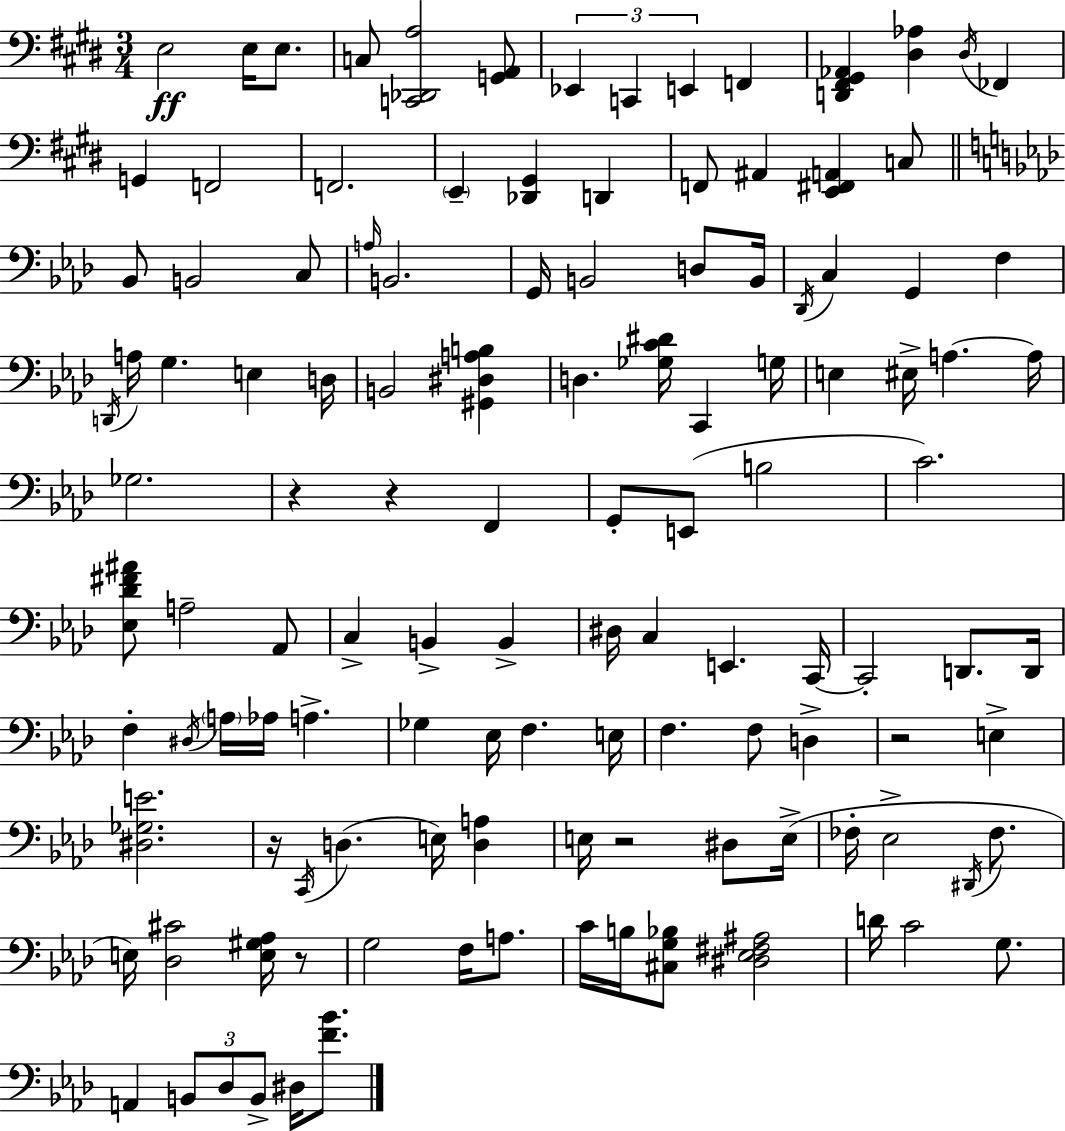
E3/h E3/s E3/e. C3/e [C2,Db2,A3]/h [G2,A2]/e 3(Eb2/q C2/q E2/q) F2/q [D2,F#2,G#2,Ab2]/q [D#3,Ab3]/q {D#3/s} Fb2/q G2/q F2/h F2/h. E2/q [Db2,G#2]/q D2/q F2/e A#2/q [E2,F#2,A2]/q C3/e Bb2/e B2/h C3/e {A3/s} B2/h. G2/s B2/h D3/e B2/s {Db2/s} C3/q G2/q F3/q {D2/s} A3/s G3/q. E3/q D3/s B2/h [G#2,D#3,A3,B3]/q D3/q. [Gb3,C4,D#4]/s C2/q G3/s E3/q E#3/s A3/q. A3/s Gb3/h. R/q R/q F2/q G2/e E2/e B3/h C4/h. [Eb3,Db4,F#4,A#4]/e A3/h Ab2/e C3/q B2/q B2/q D#3/s C3/q E2/q. C2/s C2/h D2/e. D2/s F3/q {D#3/s} A3/s Ab3/s A3/q. Gb3/q Eb3/s F3/q. E3/s F3/q. F3/e D3/q R/h E3/q [D#3,Gb3,E4]/h. R/s {C2/s} D3/q. E3/s [D3,A3]/q E3/s R/h D#3/e E3/s Fb3/s Eb3/h {D#2/s} Fb3/e. E3/s [Db3,C#4]/h [E3,G#3,Ab3]/s R/e G3/h F3/s A3/e. C4/s B3/s [C#3,G3,Bb3]/e [D#3,Eb3,F#3,A#3]/h D4/s C4/h G3/e. A2/q 3(B2/e Db3/e B2/e) D#3/s [F4,Bb4]/e.